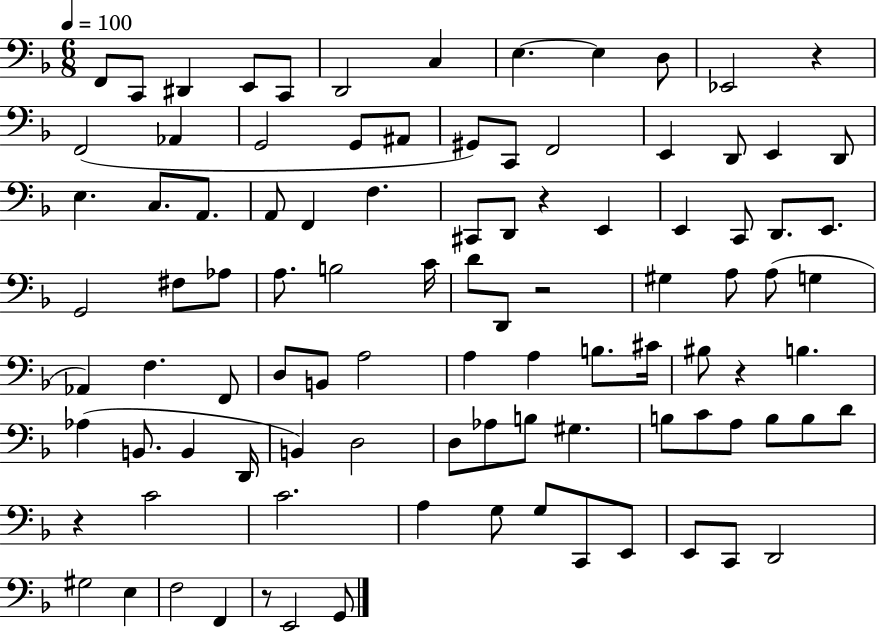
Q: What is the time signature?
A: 6/8